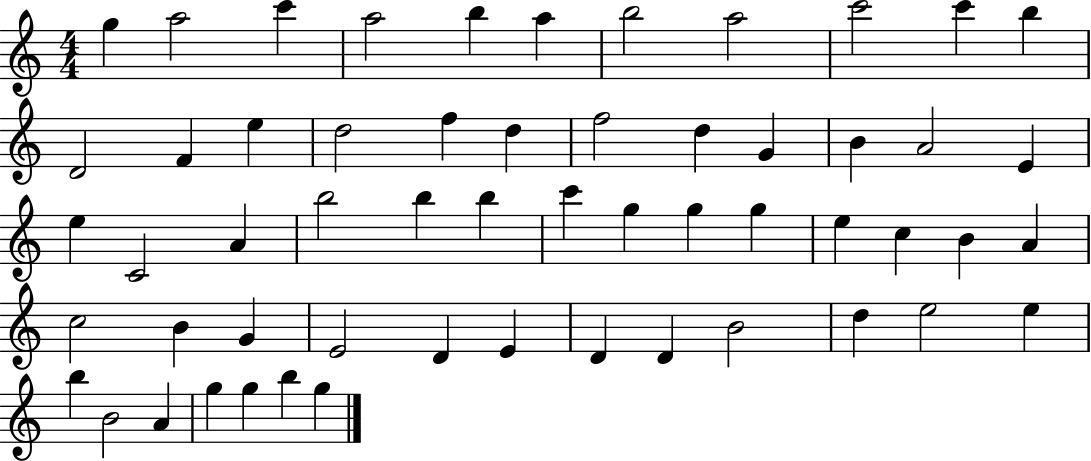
X:1
T:
M:4/4
L:1/8
K:C
g2 a4 c'2 | a4 b2 a2 | b4 a4 | c'4 c'2 b2 |
D4 F2 e2 | d4 f2 d2 | f4 d2 G2 | B2 A4 E2 |
e2 C4 A2 | b4 b2 b2 | c'2 g2 g2 g2 | e2 c2 B2 A2 |
c4 B2 G2 | E4 D2 E2 | D2 D2 B4 | d2 e4 e2 |
b2 B4 A2 | g2 g2 b2 g2 |]